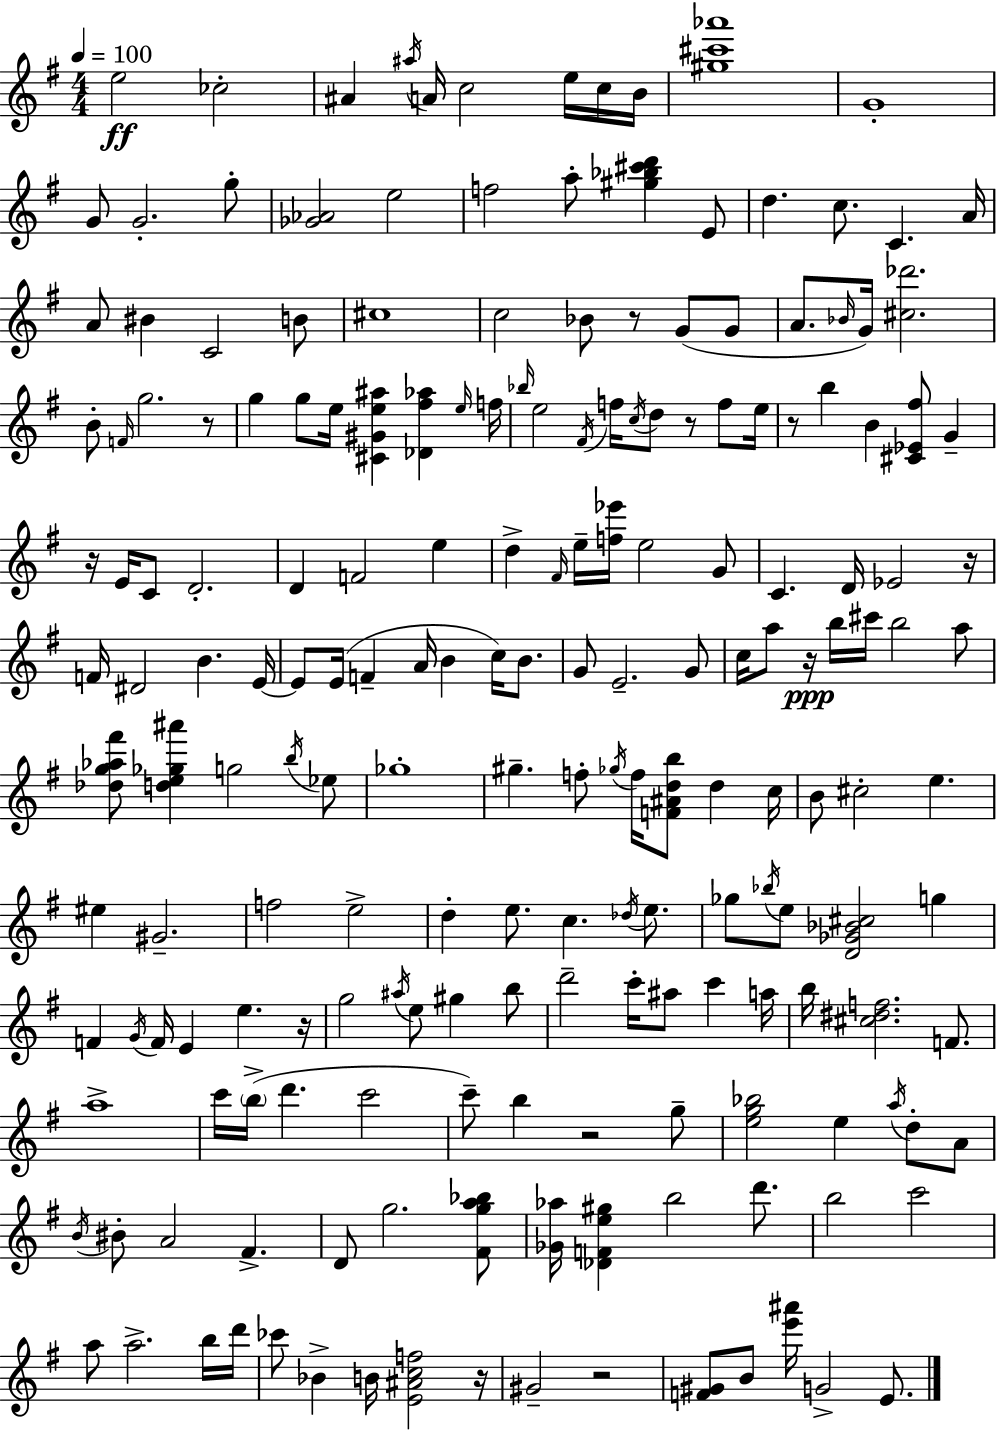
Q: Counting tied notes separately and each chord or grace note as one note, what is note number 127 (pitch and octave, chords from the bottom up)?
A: F4